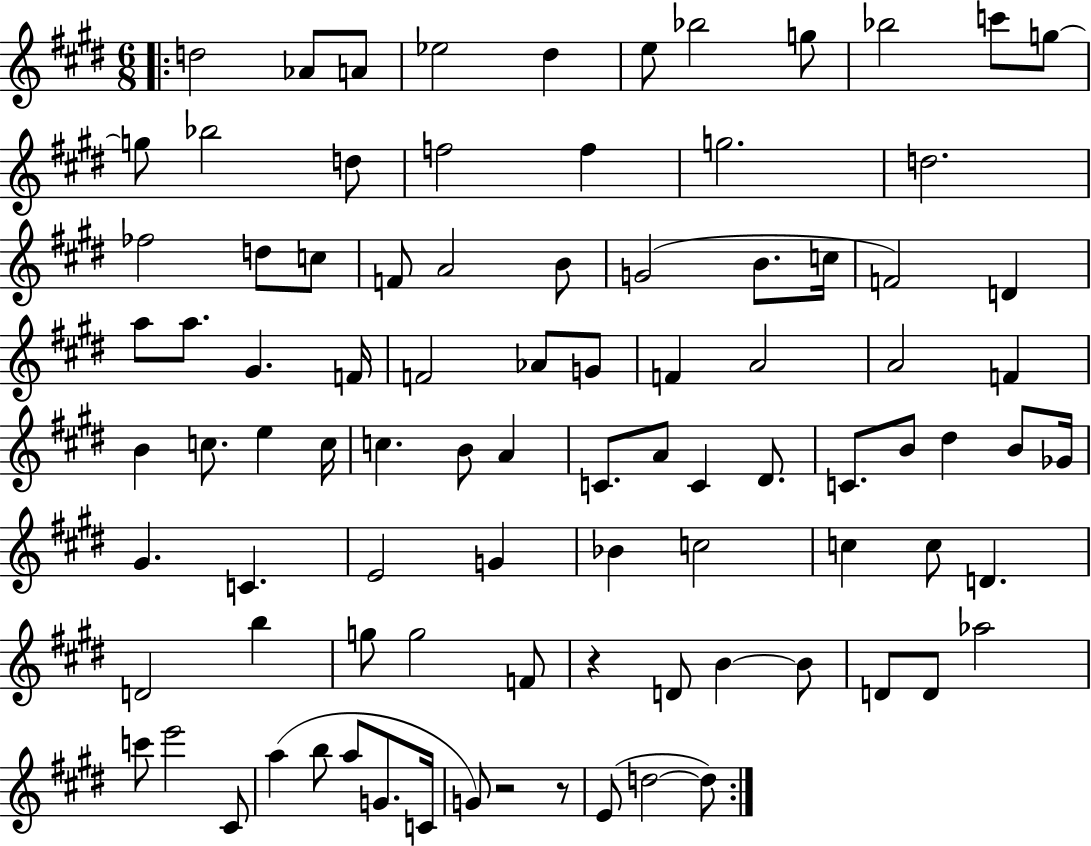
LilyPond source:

{
  \clef treble
  \numericTimeSignature
  \time 6/8
  \key e \major
  \repeat volta 2 { \bar ".|:" d''2 aes'8 a'8 | ees''2 dis''4 | e''8 bes''2 g''8 | bes''2 c'''8 g''8~ | \break g''8 bes''2 d''8 | f''2 f''4 | g''2. | d''2. | \break fes''2 d''8 c''8 | f'8 a'2 b'8 | g'2( b'8. c''16 | f'2) d'4 | \break a''8 a''8. gis'4. f'16 | f'2 aes'8 g'8 | f'4 a'2 | a'2 f'4 | \break b'4 c''8. e''4 c''16 | c''4. b'8 a'4 | c'8. a'8 c'4 dis'8. | c'8. b'8 dis''4 b'8 ges'16 | \break gis'4. c'4. | e'2 g'4 | bes'4 c''2 | c''4 c''8 d'4. | \break d'2 b''4 | g''8 g''2 f'8 | r4 d'8 b'4~ b'8 | d'8 d'8 aes''2 | \break c'''8 e'''2 cis'8 | a''4( b''8 a''8 g'8. c'16 | g'8) r2 r8 | e'8( d''2~ d''8) | \break }
}